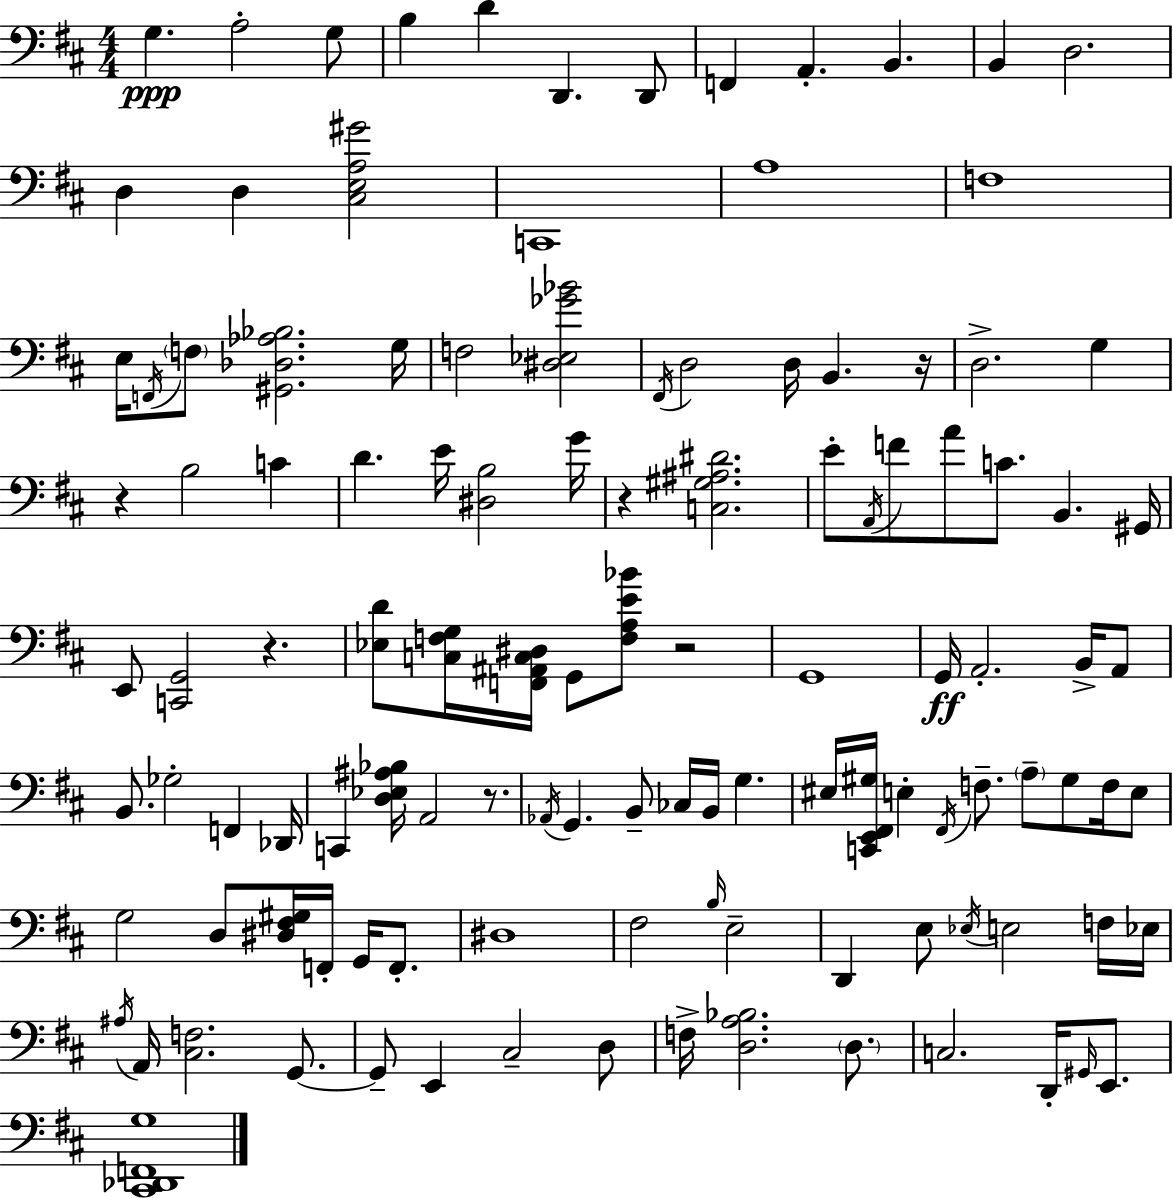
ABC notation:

X:1
T:
M:4/4
L:1/8
K:D clef=bass
!ppp!G,3 .A,4 G, | B,2 D2 D,,3 D,, | =F,,2 .A,,3 B,,3 | B,,2 D,6 |
D,2 D,2 [C,E,A,^G]4 | =C,,8 | A,8 | =F,8 |
E,/2 {/=F,,/2} =F, [^G,,_D,_A,_B,]6 =G,/2 | =F,4 [^D,_E,_G_B]4 | {/F,,/2} D,4 D,/2 B,,3 z/2 | !accent!D,6 G,2 |
z2 B,4 =C2 | D3 E/2 [^D,B,]4 G/2 | z2 [=C,^G,^A,^D]6 | .E {/A,,/2} =F A =C3/2 B,,3 ^G,,/2 |
E,, [=C,,G,,]4 z3 | [_E,D] [=C,=F,G,]/2 [=F,,^A,,=C,^D,]/2 G,, [=F,=A,=E_B] z4 | G,,8 | !ff!G,,/2 .A,,6 !accent!B,,/2 A,, |
B,,3/2 ._G,4 =F,,2 _D,,/2 | =C,,2 [D,_E,^A,_B,]/2 =A,,4 z3/2 | {/_A,,/2} G,,3 !tenuto!B,, _C,/2 B,,/2 G,3 | ^E,/2 [=C,,=E,,F,,^G,]/2 .=E,2 {/F,,/2} !tenuto!=F,3/2 !tenuto!A, ^G, =F,/2 =E, |
G,4 D, [^D,F,^G,]/2 .=F,,/2 =G,,/2 .=F,,3/2 | ^D,8 | F,4 {B,/2} !tenuto!E,4 | D,,2 E, {/_E,/2} =E,4 =F,/2 _E,/2 |
{/^A,/2} =A,,/2 [C,=F,]6 G,,3/2- | !tenuto!G,, E,,2 !tenuto!C,4 D, | !accent!=F,/2 [D,A,_B,]6 D,3/2 | =C,6 .D,,/2 {^G,,/2} E,,3/2 |
[C,,_D,,=F,,G,]8 |]